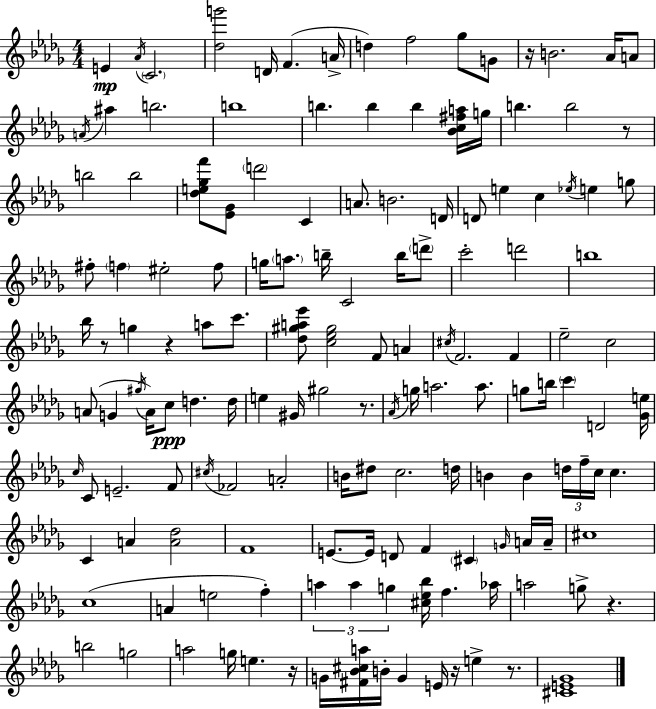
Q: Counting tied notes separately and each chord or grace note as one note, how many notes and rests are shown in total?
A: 148